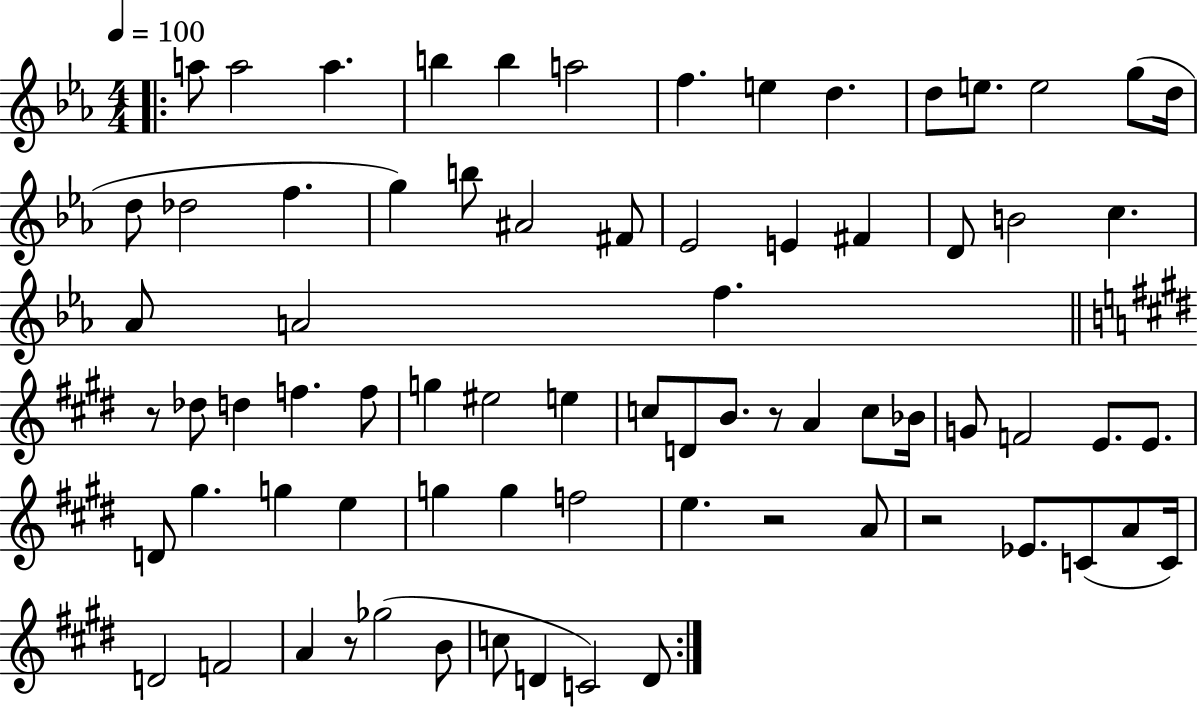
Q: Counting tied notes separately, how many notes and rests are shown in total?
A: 74